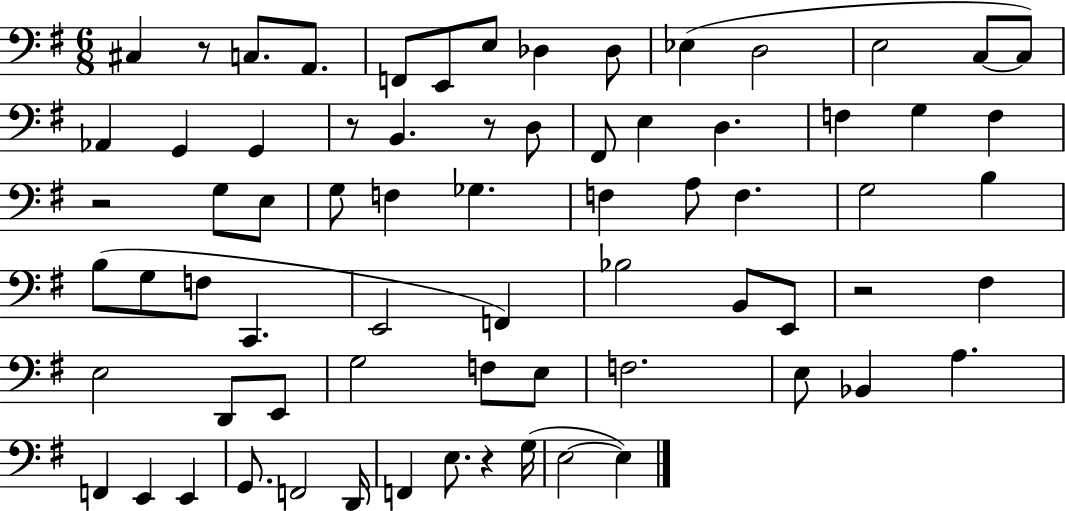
C#3/q R/e C3/e. A2/e. F2/e E2/e E3/e Db3/q Db3/e Eb3/q D3/h E3/h C3/e C3/e Ab2/q G2/q G2/q R/e B2/q. R/e D3/e F#2/e E3/q D3/q. F3/q G3/q F3/q R/h G3/e E3/e G3/e F3/q Gb3/q. F3/q A3/e F3/q. G3/h B3/q B3/e G3/e F3/e C2/q. E2/h F2/q Bb3/h B2/e E2/e R/h F#3/q E3/h D2/e E2/e G3/h F3/e E3/e F3/h. E3/e Bb2/q A3/q. F2/q E2/q E2/q G2/e. F2/h D2/s F2/q E3/e. R/q G3/s E3/h E3/q